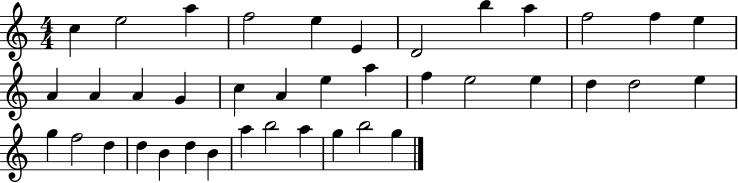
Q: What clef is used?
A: treble